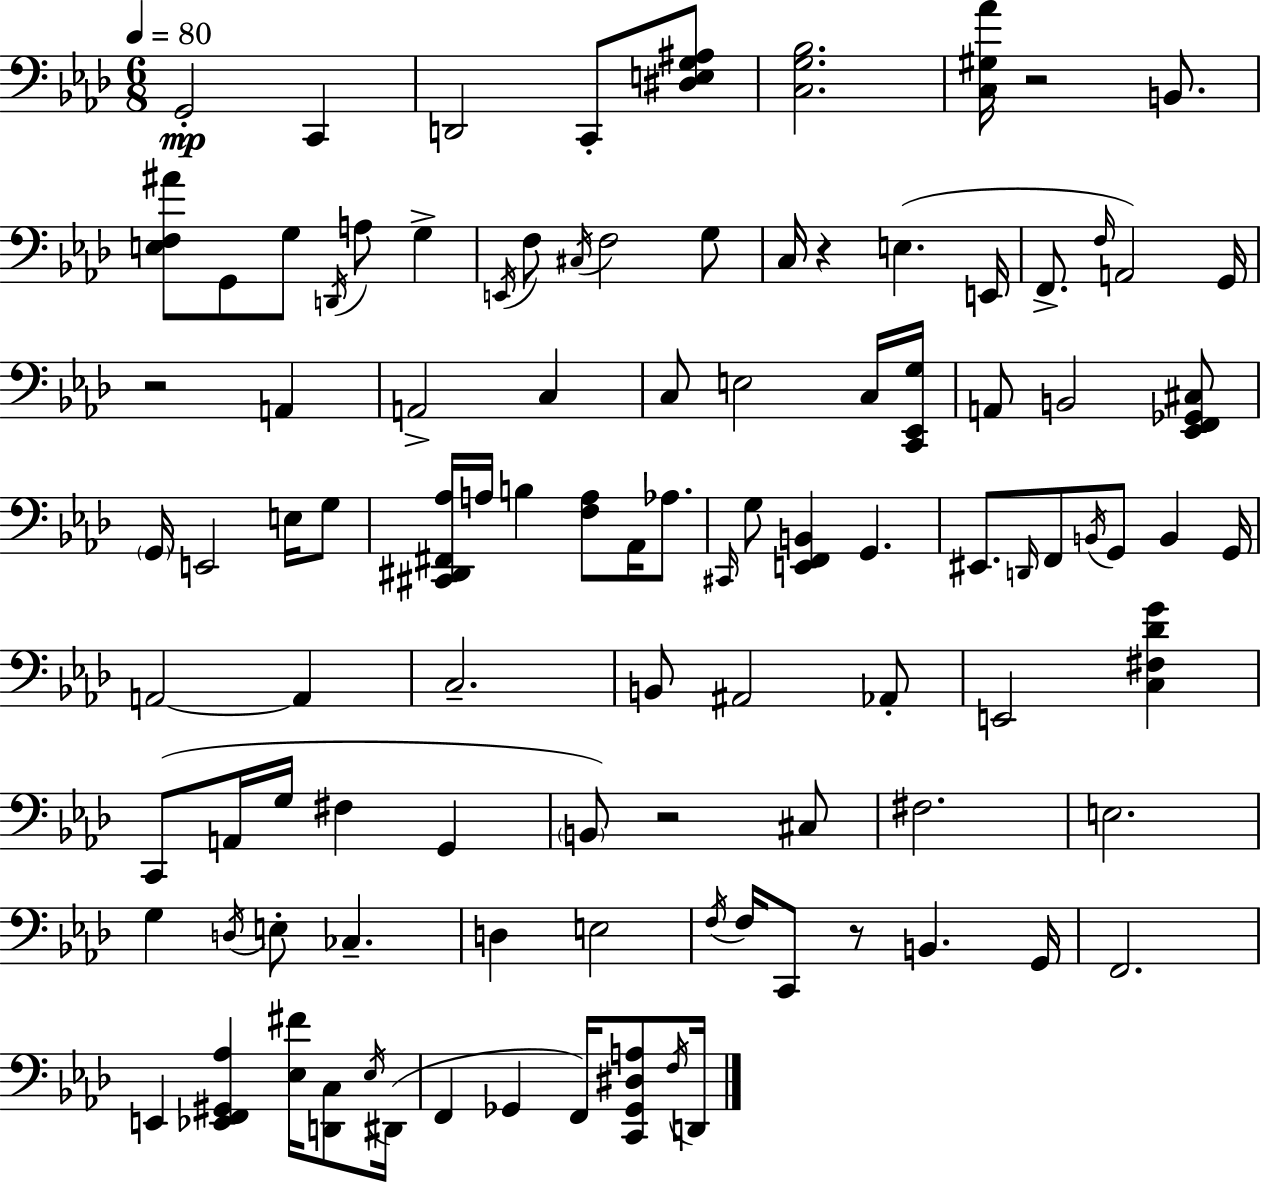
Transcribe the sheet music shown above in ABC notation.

X:1
T:
M:6/8
L:1/8
Q:1/4=80
K:Fm clef=bass
!mp!.G,,4 C,,2 | =D,,4 .C,, [^D,=E,G,^A,] | [C,G,B,]6 | [C,^G,A]/2 z4 =B,,3/2 |
[=E,F,^A] G,, G, {/=D,,/2} =A, !accent!G,2 | {/=E,,/2} F, {/^C,/2} F,4 G, | C,/2 z2 (=E,3 =E,,/2 | !accent!F,,3/2 {F,/2} =A,,4) G,,/2 |
z4 =A,,2 | !accent!=A,,4 C,2 | C, =E,4 C,/2 [C,,_E,,G,]/2 | =A,, =B,,4 [E,,F,,_G,,^C,] |
G,,/2 =E,,4 =E,/2 G, | [^C,,^D,,^F,,A,]/2 =A,/2 =B,2 [=F,=A,] _A,,/2 _A,3/2 | {^C,,/2} G, [=E,,F,,=B,,]2 G,,3 | ^E,,3/2 {=D,,/2} F,, {/=B,,/2} G,, =B,,2 G,,/2 |
=A,,4- =A,,2 | !tenuto!C,6 | =B,, ^A,,4 ._A,, | =E,,4 [C,^F,DG]2 |
(C,, =A,,/2 G,/2 ^F,2 G,,2 | =B,,) z4 ^C, | ^F,6 | =E,6 |
G,2 {/=D,/2} .=E, !tenuto!_C,3 | =D,2 =E,4 | {/F,/2} F,/2 C,, z =B,,3 G,,/2 | F,,6 |
=E,,2 [_E,,F,,^G,,A,]2 [_E,^F]/2 [=D,,C,] {/_E,/2} (^D,,/2 | F,,2 _G,,2 F,,/2) [C,,_G,,^D,=A,] {/F,/2} =D,,/2 |]